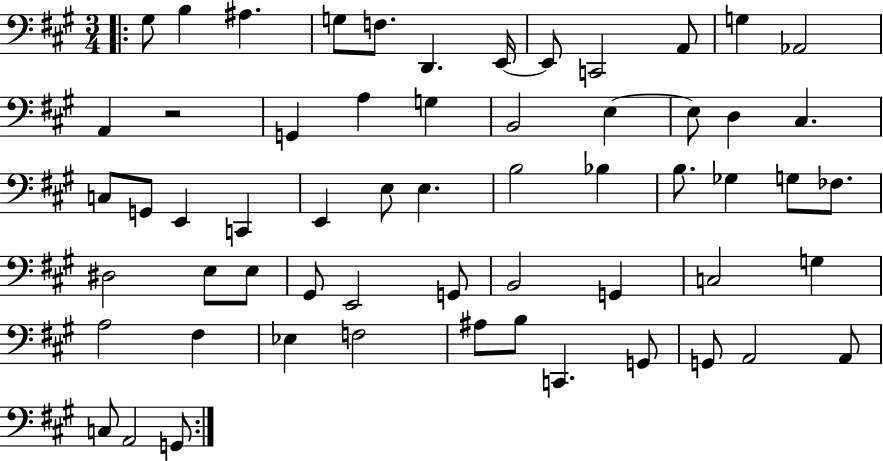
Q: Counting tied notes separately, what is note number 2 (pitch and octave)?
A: B3